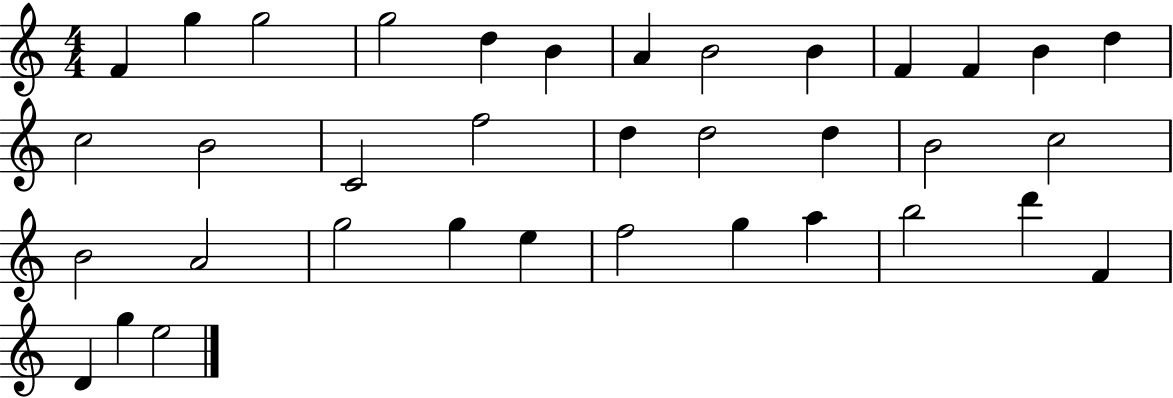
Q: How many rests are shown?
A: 0